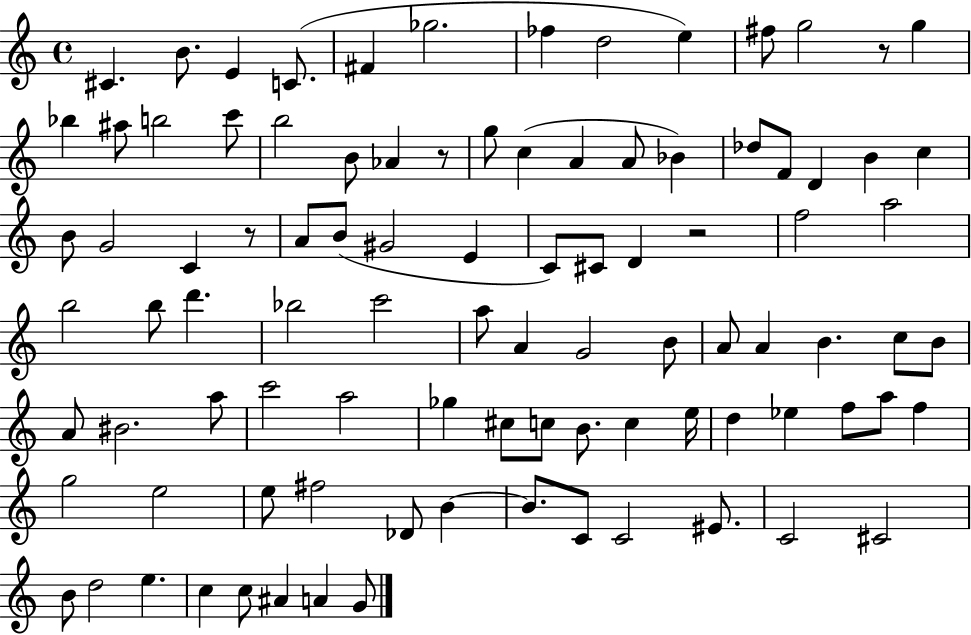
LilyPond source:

{
  \clef treble
  \time 4/4
  \defaultTimeSignature
  \key c \major
  cis'4. b'8. e'4 c'8.( | fis'4 ges''2. | fes''4 d''2 e''4) | fis''8 g''2 r8 g''4 | \break bes''4 ais''8 b''2 c'''8 | b''2 b'8 aes'4 r8 | g''8 c''4( a'4 a'8 bes'4) | des''8 f'8 d'4 b'4 c''4 | \break b'8 g'2 c'4 r8 | a'8 b'8( gis'2 e'4 | c'8) cis'8 d'4 r2 | f''2 a''2 | \break b''2 b''8 d'''4. | bes''2 c'''2 | a''8 a'4 g'2 b'8 | a'8 a'4 b'4. c''8 b'8 | \break a'8 bis'2. a''8 | c'''2 a''2 | ges''4 cis''8 c''8 b'8. c''4 e''16 | d''4 ees''4 f''8 a''8 f''4 | \break g''2 e''2 | e''8 fis''2 des'8 b'4~ | b'8. c'8 c'2 eis'8. | c'2 cis'2 | \break b'8 d''2 e''4. | c''4 c''8 ais'4 a'4 g'8 | \bar "|."
}